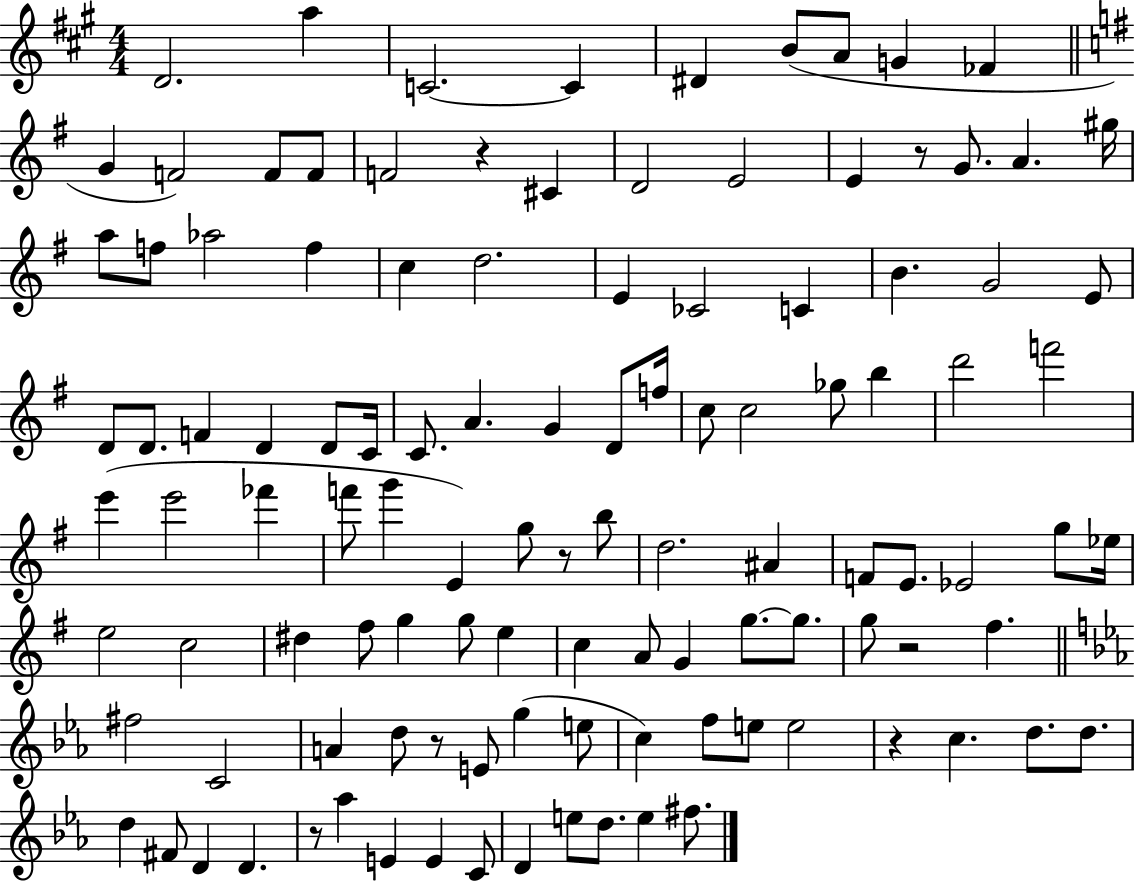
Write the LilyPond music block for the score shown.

{
  \clef treble
  \numericTimeSignature
  \time 4/4
  \key a \major
  d'2. a''4 | c'2.~ c'4 | dis'4 b'8( a'8 g'4 fes'4 | \bar "||" \break \key g \major g'4 f'2) f'8 f'8 | f'2 r4 cis'4 | d'2 e'2 | e'4 r8 g'8. a'4. gis''16 | \break a''8 f''8 aes''2 f''4 | c''4 d''2. | e'4 ces'2 c'4 | b'4. g'2 e'8 | \break d'8 d'8. f'4 d'4 d'8 c'16 | c'8. a'4. g'4 d'8 f''16 | c''8 c''2 ges''8 b''4 | d'''2 f'''2 | \break e'''4( e'''2 fes'''4 | f'''8 g'''4 e'4) g''8 r8 b''8 | d''2. ais'4 | f'8 e'8. ees'2 g''8 ees''16 | \break e''2 c''2 | dis''4 fis''8 g''4 g''8 e''4 | c''4 a'8 g'4 g''8.~ g''8. | g''8 r2 fis''4. | \break \bar "||" \break \key ees \major fis''2 c'2 | a'4 d''8 r8 e'8 g''4( e''8 | c''4) f''8 e''8 e''2 | r4 c''4. d''8. d''8. | \break d''4 fis'8 d'4 d'4. | r8 aes''4 e'4 e'4 c'8 | d'4 e''8 d''8. e''4 fis''8. | \bar "|."
}